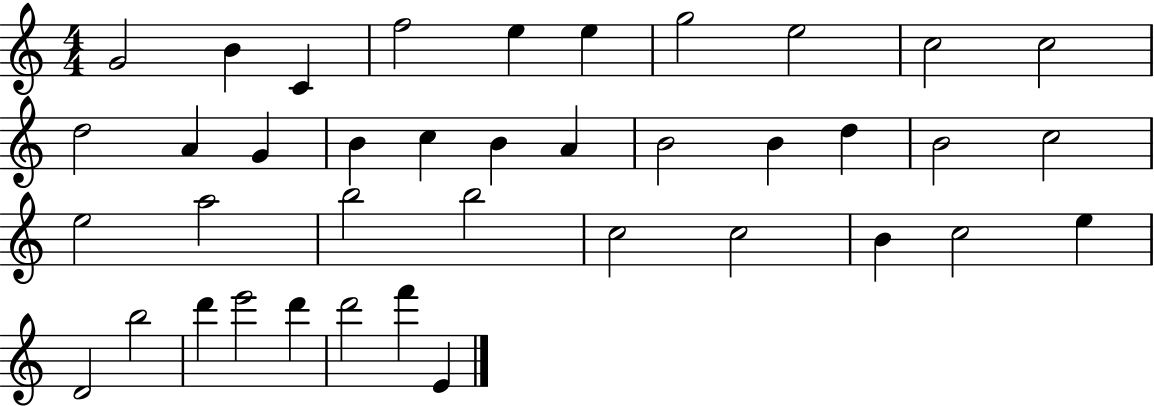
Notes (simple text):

G4/h B4/q C4/q F5/h E5/q E5/q G5/h E5/h C5/h C5/h D5/h A4/q G4/q B4/q C5/q B4/q A4/q B4/h B4/q D5/q B4/h C5/h E5/h A5/h B5/h B5/h C5/h C5/h B4/q C5/h E5/q D4/h B5/h D6/q E6/h D6/q D6/h F6/q E4/q